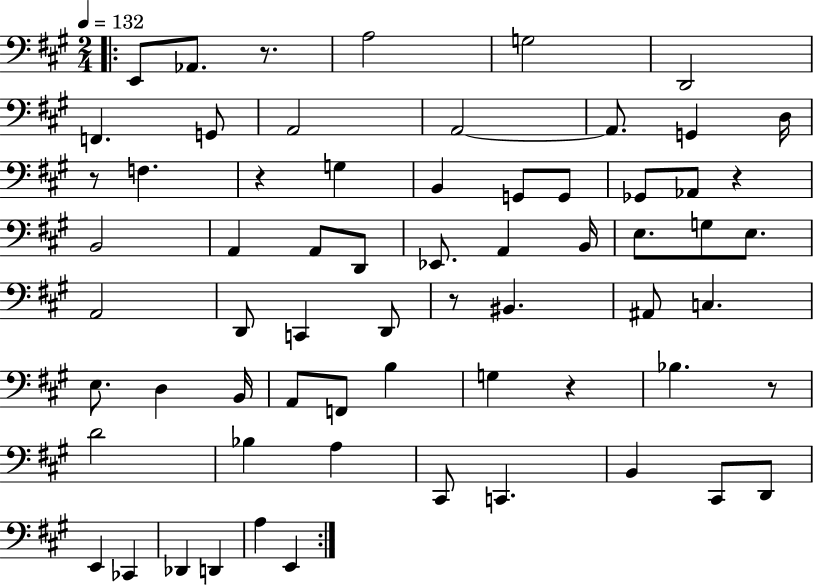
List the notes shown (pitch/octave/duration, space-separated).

E2/e Ab2/e. R/e. A3/h G3/h D2/h F2/q. G2/e A2/h A2/h A2/e. G2/q D3/s R/e F3/q. R/q G3/q B2/q G2/e G2/e Gb2/e Ab2/e R/q B2/h A2/q A2/e D2/e Eb2/e. A2/q B2/s E3/e. G3/e E3/e. A2/h D2/e C2/q D2/e R/e B#2/q. A#2/e C3/q. E3/e. D3/q B2/s A2/e F2/e B3/q G3/q R/q Bb3/q. R/e D4/h Bb3/q A3/q C#2/e C2/q. B2/q C#2/e D2/e E2/q Cb2/q Db2/q D2/q A3/q E2/q